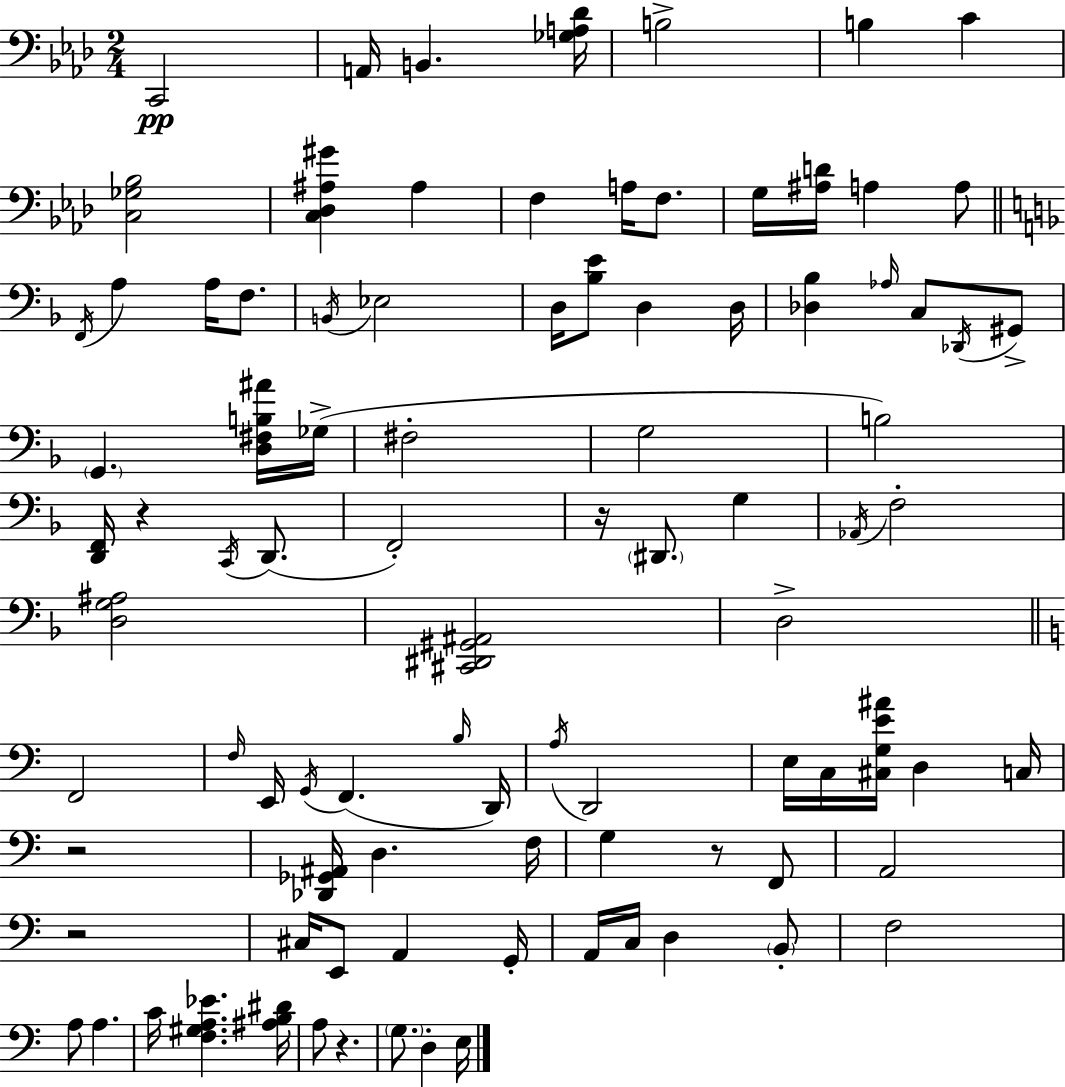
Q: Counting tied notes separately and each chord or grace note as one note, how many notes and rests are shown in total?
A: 93